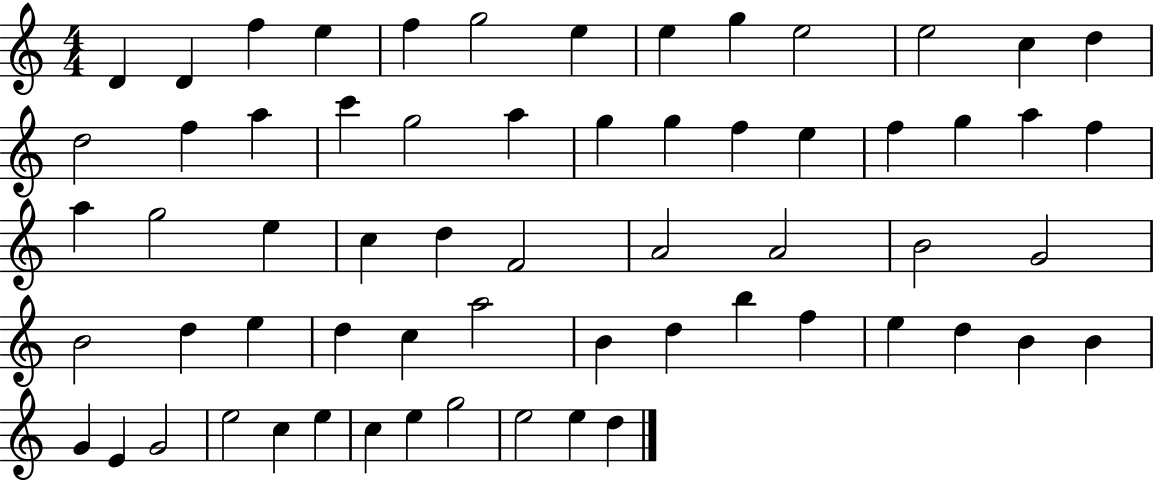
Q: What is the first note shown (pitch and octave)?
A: D4